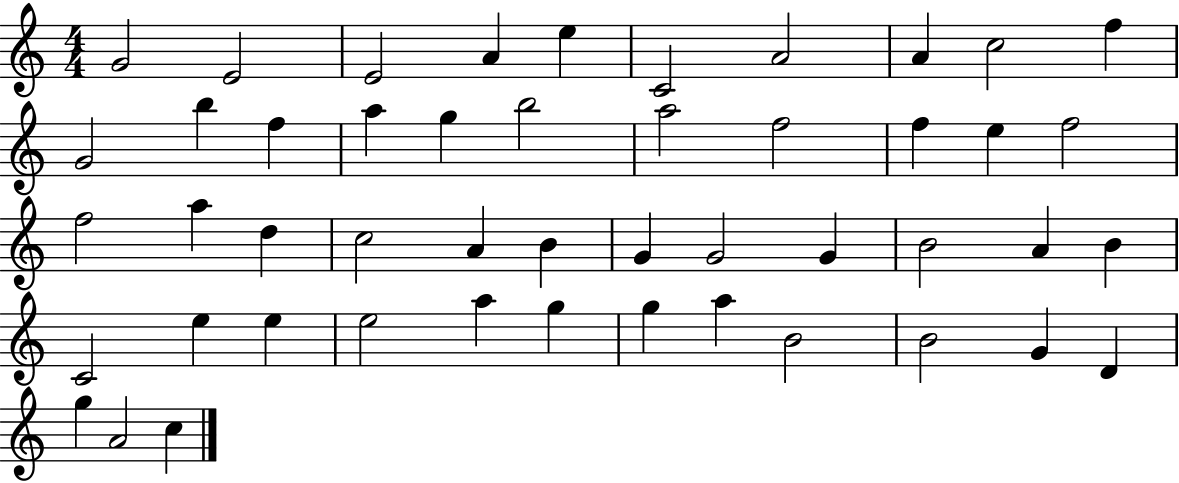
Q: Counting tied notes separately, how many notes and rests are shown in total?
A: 48